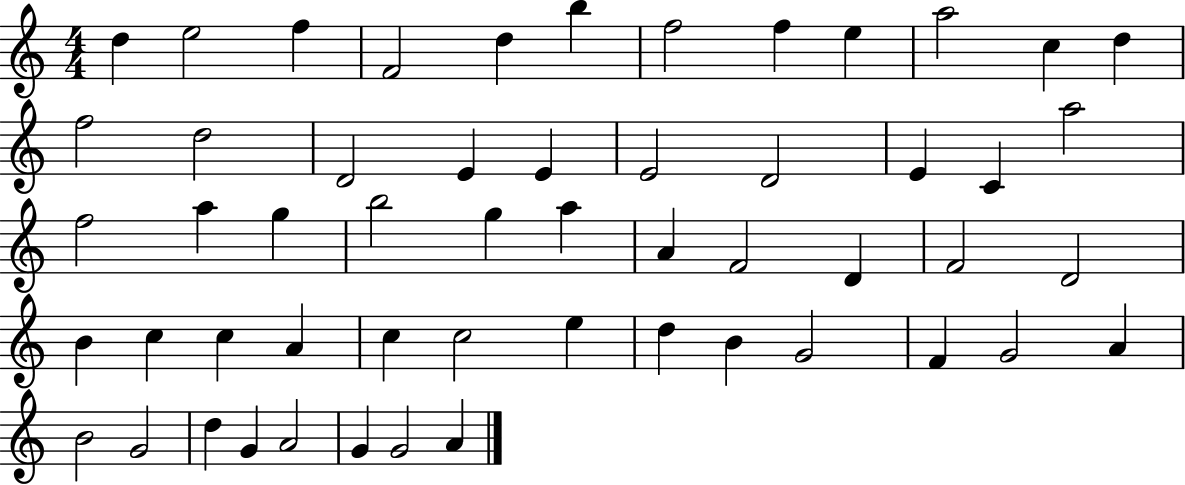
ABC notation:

X:1
T:
M:4/4
L:1/8
K:C
d2 e4 f2 | F4 d2 b2 | f4 f2 e2 | a4 c2 d2 |
f4 d4 | D4 E2 E2 | E4 D4 | E2 C2 a4 |
f4 a2 g2 | b4 g2 a2 | A2 F4 D2 | F4 D4 |
B2 c2 c2 A2 | c2 c4 e2 | d2 B2 G4 | F2 G4 A2 |
B4 G4 | d2 G2 A4 | G2 G4 A2 |]